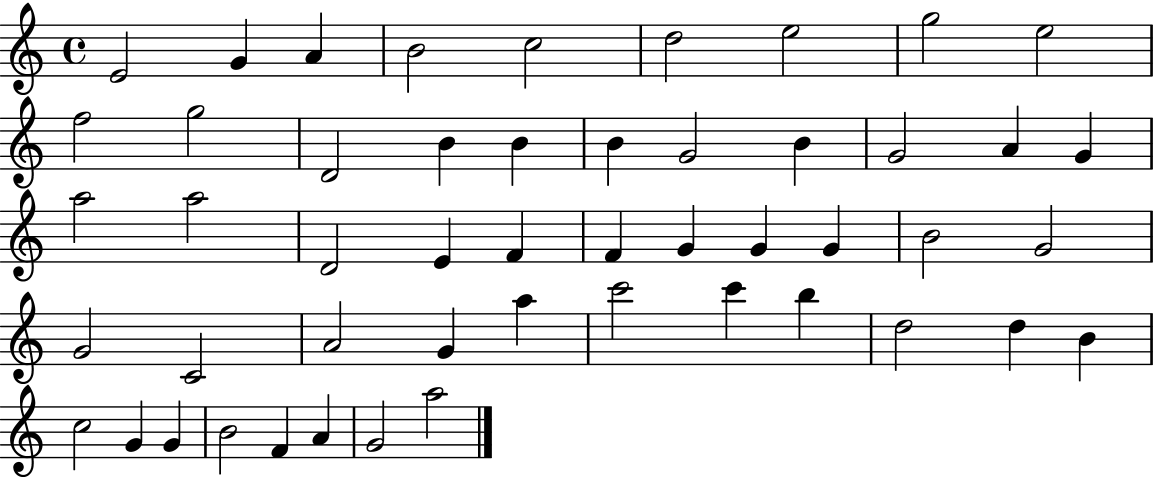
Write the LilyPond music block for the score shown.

{
  \clef treble
  \time 4/4
  \defaultTimeSignature
  \key c \major
  e'2 g'4 a'4 | b'2 c''2 | d''2 e''2 | g''2 e''2 | \break f''2 g''2 | d'2 b'4 b'4 | b'4 g'2 b'4 | g'2 a'4 g'4 | \break a''2 a''2 | d'2 e'4 f'4 | f'4 g'4 g'4 g'4 | b'2 g'2 | \break g'2 c'2 | a'2 g'4 a''4 | c'''2 c'''4 b''4 | d''2 d''4 b'4 | \break c''2 g'4 g'4 | b'2 f'4 a'4 | g'2 a''2 | \bar "|."
}